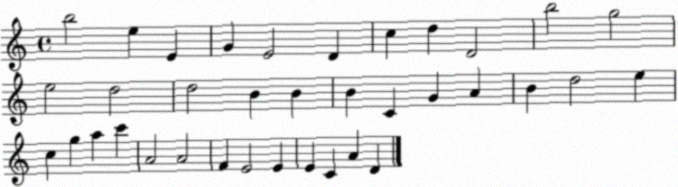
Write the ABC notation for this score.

X:1
T:
M:C
L:1/8
K:C
b4 e2 E2 | G2 E4 D2 | c2 d2 D4 | b4 g4 |
e4 d4 | d4 B2 B2 | B2 C2 G2 A2 | B2 d4 e2 |
c2 g2 a2 c'2 | A4 A4 | F2 E4 E2 | E2 C2 A2 D2 |]